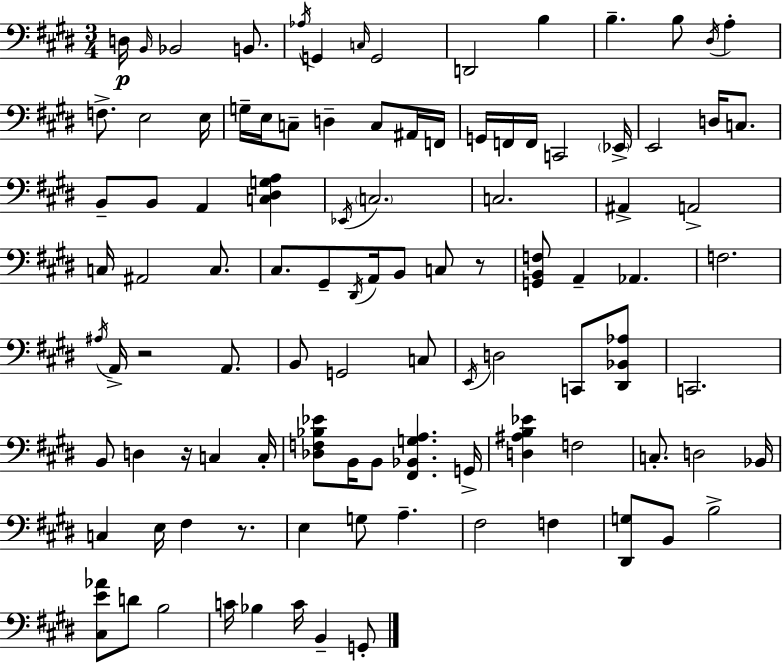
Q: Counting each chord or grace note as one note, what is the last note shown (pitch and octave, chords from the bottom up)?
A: G2